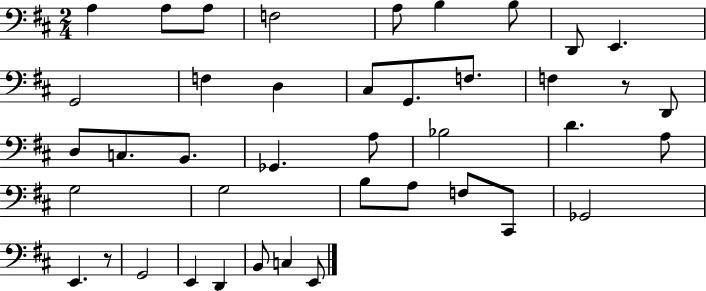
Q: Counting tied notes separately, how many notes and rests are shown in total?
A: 41